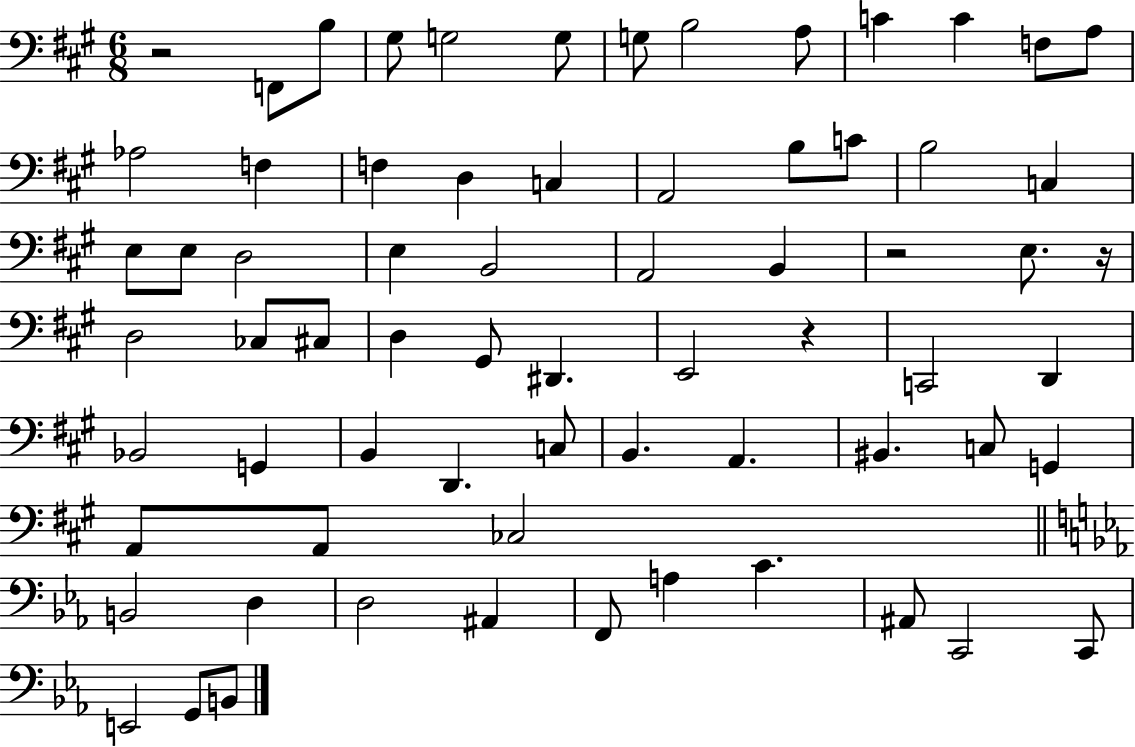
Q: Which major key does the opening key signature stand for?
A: A major